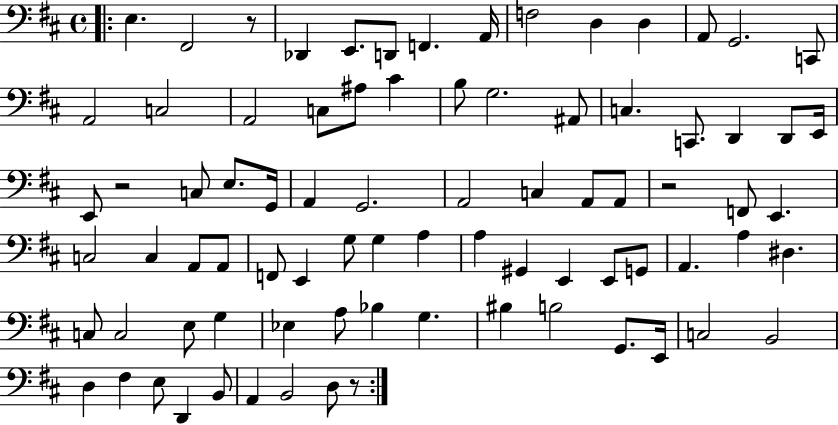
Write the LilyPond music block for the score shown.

{
  \clef bass
  \time 4/4
  \defaultTimeSignature
  \key d \major
  \repeat volta 2 { \bar ".|:" e4. fis,2 r8 | des,4 e,8. d,8 f,4. a,16 | f2 d4 d4 | a,8 g,2. c,8 | \break a,2 c2 | a,2 c8 ais8 cis'4 | b8 g2. ais,8 | c4. c,8. d,4 d,8 e,16 | \break e,8 r2 c8 e8. g,16 | a,4 g,2. | a,2 c4 a,8 a,8 | r2 f,8 e,4. | \break c2 c4 a,8 a,8 | f,8 e,4 g8 g4 a4 | a4 gis,4 e,4 e,8 g,8 | a,4. a4 dis4. | \break c8 c2 e8 g4 | ees4 a8 bes4 g4. | bis4 b2 g,8. e,16 | c2 b,2 | \break d4 fis4 e8 d,4 b,8 | a,4 b,2 d8 r8 | }
}